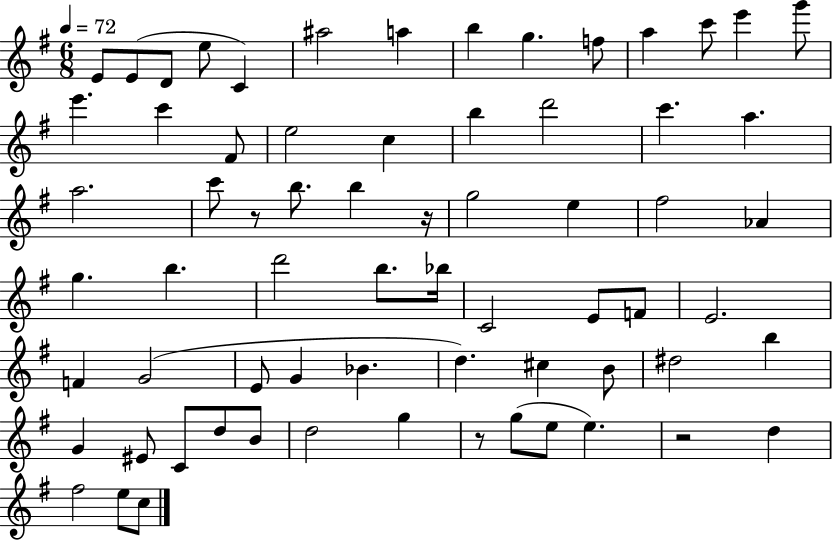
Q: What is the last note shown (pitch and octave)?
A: C5